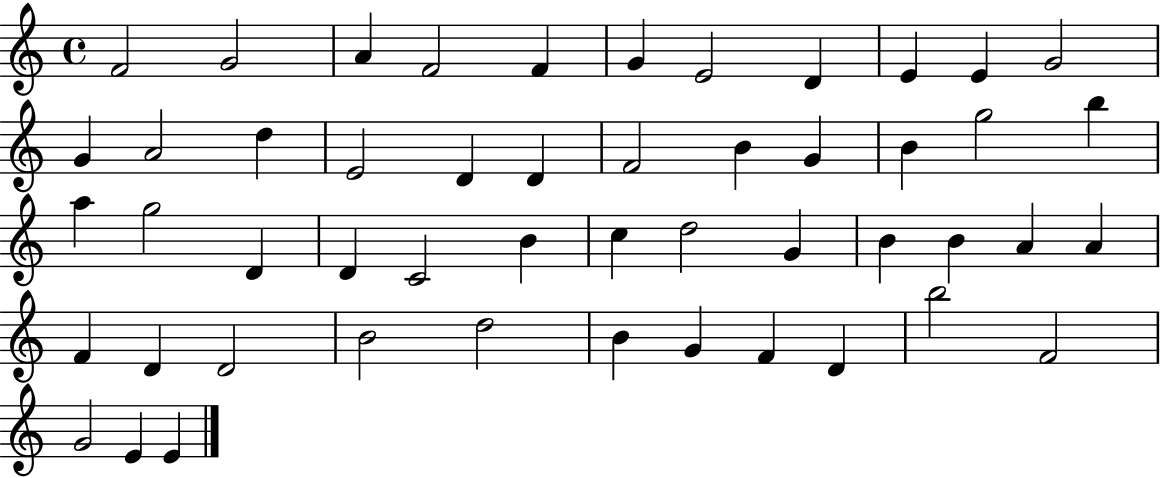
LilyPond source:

{
  \clef treble
  \time 4/4
  \defaultTimeSignature
  \key c \major
  f'2 g'2 | a'4 f'2 f'4 | g'4 e'2 d'4 | e'4 e'4 g'2 | \break g'4 a'2 d''4 | e'2 d'4 d'4 | f'2 b'4 g'4 | b'4 g''2 b''4 | \break a''4 g''2 d'4 | d'4 c'2 b'4 | c''4 d''2 g'4 | b'4 b'4 a'4 a'4 | \break f'4 d'4 d'2 | b'2 d''2 | b'4 g'4 f'4 d'4 | b''2 f'2 | \break g'2 e'4 e'4 | \bar "|."
}